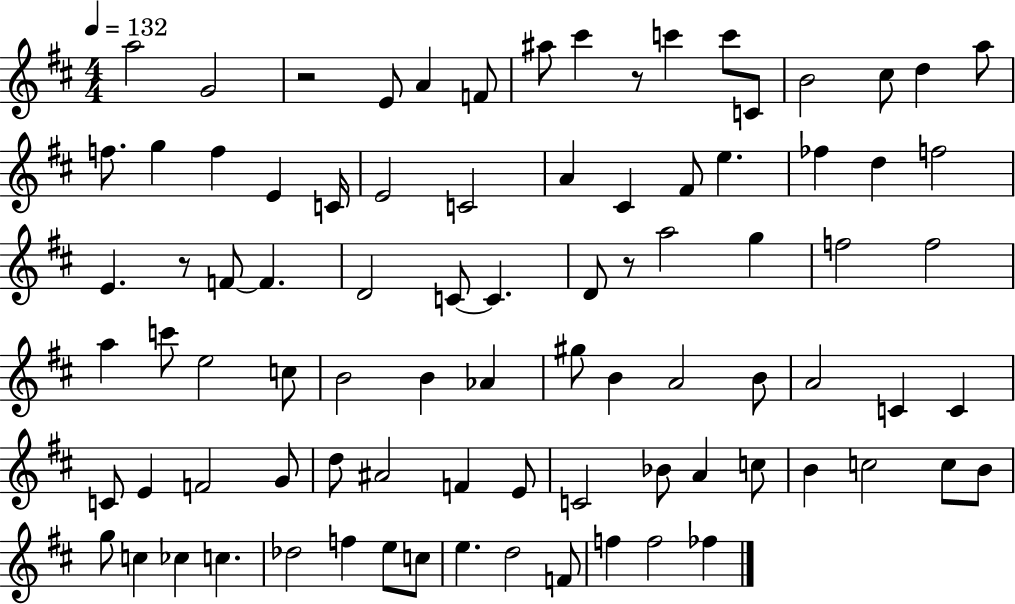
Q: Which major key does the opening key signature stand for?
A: D major